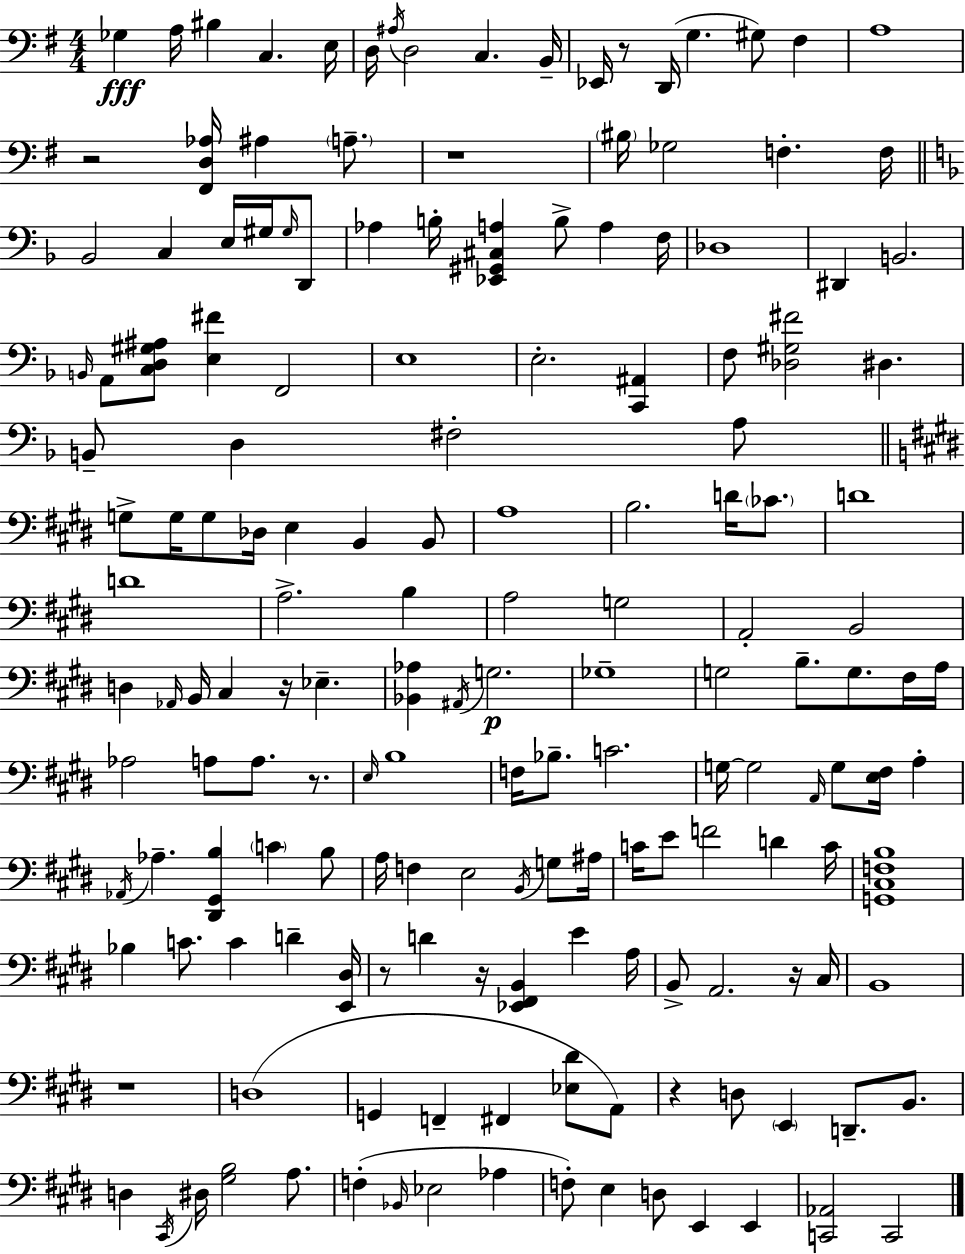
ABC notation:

X:1
T:
M:4/4
L:1/8
K:Em clef=bass
!fff!_G,2 A,/2 ^B,2 C,3 E,/2 | D,/2 {/^A,/2} D,4 C,3 !tenuto!B,,/2 | _E,,/2 z (D,,/2 G,3 ^G,) F,2 | A,8 |
z4 [F,,D,_A,]/2 ^A,2 !tenuto!=A,3/2 | z8 | ^B,/2 _G,4 .=F,3 =F,/2 ||
K:F clef=bass
B,,4 C,2 E,/2 ^G,/2 {^G,/2} D,, | _A,2 .=B,/2 [_E,,^G,,^C,=A,]2 !accent!=B, =A,2 F,/2 | _D,8 | ^D,,2 =B,,6 |
{=B,,/2} A,, [C,D,^G,^A,] [E,^F]2 =F,,4 | E,8 | .E,6 [C,,^A,,]2 | F, [_D,^G,^F]4 ^D,3 |
!tenuto!=B,, D,2 .^F,4 A, ||
K:E clef=bass
!accent!=G, =G,/2 =G, _D,/2 E,2 B,,2 B,, | A,8 | B,6 =D/2 _C3/2 | =D8 |
=D8 | !accent!A,6 B,2 | A,4 =G,4 | .A,,4 B,,4 |
=D,2 {_A,,/2} B,,/2 C,2 z/2 !tenuto!_E,3 | [_B,,_A,]2 {/^A,,/2} !p!=G,6 | !tenuto!_G,8 | =G,4 !tenuto!B,3/2 =G,3/2 F,/2 A,/2 |
_A,4 =A, =A,3/2 z3/2 | {E,/2} B,8 | =F,/2 !tenuto!_B,3/2 =C6 | =G,/2- =G,4 {A,,/2} =G, [E,F,]/2 .A,2 |
{/_A,,/2} !tenuto!_A,3 [D,,G,,B,]2 =C2 B, | A,/2 =F,2 E,4 {/B,,/2} =G, ^A,/2 | =C/2 E =F4 =D2 =C/2 | [=G,,C,=F,B,]8 |
_B,2 =C3/2 =C2 !tenuto!=D2 [E,,^D,]/2 | z =D2 z/2 [_E,,F,,B,,]2 =E2 A,/2 | !accent!B,, A,,6 z/2 C,/2 | B,,8 |
z8 | (=D,8 | =G,,2 !tenuto!=F,,2 ^F,,2 [_E,D] A,,) | z2 =D, E,,2 !tenuto!=D,,3/2 B,,3/2 |
=D,2 {/C,,/2} ^D,/2 [G,B,]4 A,3/2 | (.=F,2 {_B,,/2} _E,4 _A,2 | .=F,) E,2 =D, E,,2 E,,2 | [=C,,_A,,]4 =C,,4 |]